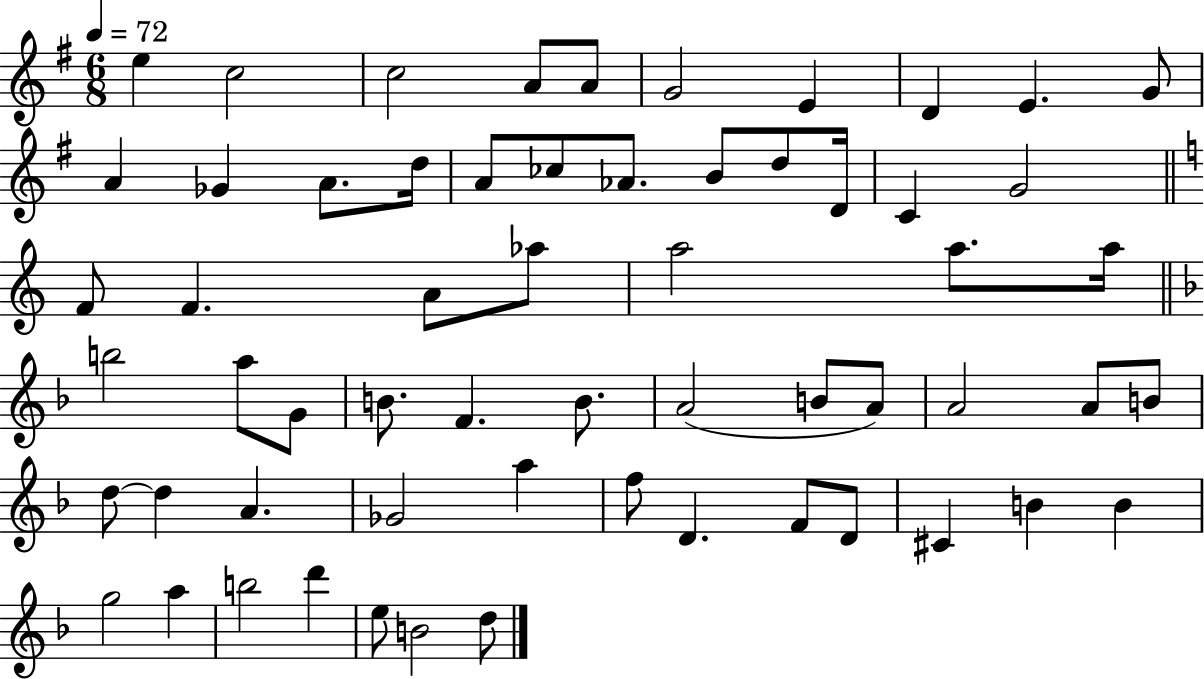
X:1
T:
M:6/8
L:1/8
Q:1/4=72
K:G
e2 c4 | c4 A A | G4 E2 | D2 E3 G |
A2 _G2 A3/2 d/2 | A _c _A3/2 B d D/2 | C2 G4 ||
K:C
F F3 A _a | a4 a3/2 a/2 ||
K:F
=b4 a G | =B3/2 F3 =B3/2 | (A4 =B A) | A4 A =B |
d- d2 A3 | _G4 a2 | f D3 F D | ^C2 =B2 =B2 |
g4 a2 | =b4 d'2 | e =B4 d |]